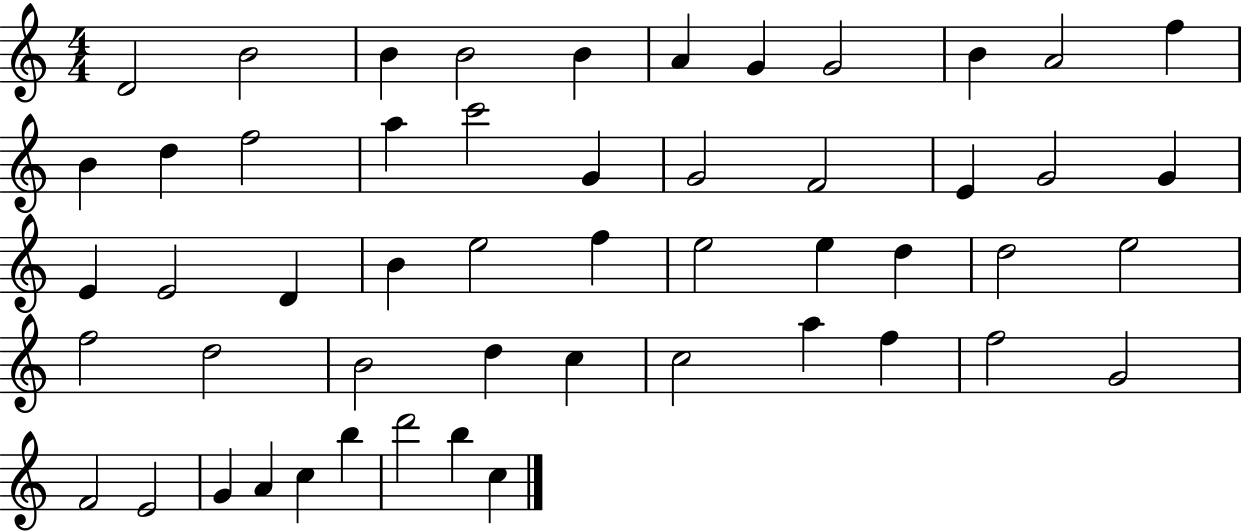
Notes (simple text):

D4/h B4/h B4/q B4/h B4/q A4/q G4/q G4/h B4/q A4/h F5/q B4/q D5/q F5/h A5/q C6/h G4/q G4/h F4/h E4/q G4/h G4/q E4/q E4/h D4/q B4/q E5/h F5/q E5/h E5/q D5/q D5/h E5/h F5/h D5/h B4/h D5/q C5/q C5/h A5/q F5/q F5/h G4/h F4/h E4/h G4/q A4/q C5/q B5/q D6/h B5/q C5/q